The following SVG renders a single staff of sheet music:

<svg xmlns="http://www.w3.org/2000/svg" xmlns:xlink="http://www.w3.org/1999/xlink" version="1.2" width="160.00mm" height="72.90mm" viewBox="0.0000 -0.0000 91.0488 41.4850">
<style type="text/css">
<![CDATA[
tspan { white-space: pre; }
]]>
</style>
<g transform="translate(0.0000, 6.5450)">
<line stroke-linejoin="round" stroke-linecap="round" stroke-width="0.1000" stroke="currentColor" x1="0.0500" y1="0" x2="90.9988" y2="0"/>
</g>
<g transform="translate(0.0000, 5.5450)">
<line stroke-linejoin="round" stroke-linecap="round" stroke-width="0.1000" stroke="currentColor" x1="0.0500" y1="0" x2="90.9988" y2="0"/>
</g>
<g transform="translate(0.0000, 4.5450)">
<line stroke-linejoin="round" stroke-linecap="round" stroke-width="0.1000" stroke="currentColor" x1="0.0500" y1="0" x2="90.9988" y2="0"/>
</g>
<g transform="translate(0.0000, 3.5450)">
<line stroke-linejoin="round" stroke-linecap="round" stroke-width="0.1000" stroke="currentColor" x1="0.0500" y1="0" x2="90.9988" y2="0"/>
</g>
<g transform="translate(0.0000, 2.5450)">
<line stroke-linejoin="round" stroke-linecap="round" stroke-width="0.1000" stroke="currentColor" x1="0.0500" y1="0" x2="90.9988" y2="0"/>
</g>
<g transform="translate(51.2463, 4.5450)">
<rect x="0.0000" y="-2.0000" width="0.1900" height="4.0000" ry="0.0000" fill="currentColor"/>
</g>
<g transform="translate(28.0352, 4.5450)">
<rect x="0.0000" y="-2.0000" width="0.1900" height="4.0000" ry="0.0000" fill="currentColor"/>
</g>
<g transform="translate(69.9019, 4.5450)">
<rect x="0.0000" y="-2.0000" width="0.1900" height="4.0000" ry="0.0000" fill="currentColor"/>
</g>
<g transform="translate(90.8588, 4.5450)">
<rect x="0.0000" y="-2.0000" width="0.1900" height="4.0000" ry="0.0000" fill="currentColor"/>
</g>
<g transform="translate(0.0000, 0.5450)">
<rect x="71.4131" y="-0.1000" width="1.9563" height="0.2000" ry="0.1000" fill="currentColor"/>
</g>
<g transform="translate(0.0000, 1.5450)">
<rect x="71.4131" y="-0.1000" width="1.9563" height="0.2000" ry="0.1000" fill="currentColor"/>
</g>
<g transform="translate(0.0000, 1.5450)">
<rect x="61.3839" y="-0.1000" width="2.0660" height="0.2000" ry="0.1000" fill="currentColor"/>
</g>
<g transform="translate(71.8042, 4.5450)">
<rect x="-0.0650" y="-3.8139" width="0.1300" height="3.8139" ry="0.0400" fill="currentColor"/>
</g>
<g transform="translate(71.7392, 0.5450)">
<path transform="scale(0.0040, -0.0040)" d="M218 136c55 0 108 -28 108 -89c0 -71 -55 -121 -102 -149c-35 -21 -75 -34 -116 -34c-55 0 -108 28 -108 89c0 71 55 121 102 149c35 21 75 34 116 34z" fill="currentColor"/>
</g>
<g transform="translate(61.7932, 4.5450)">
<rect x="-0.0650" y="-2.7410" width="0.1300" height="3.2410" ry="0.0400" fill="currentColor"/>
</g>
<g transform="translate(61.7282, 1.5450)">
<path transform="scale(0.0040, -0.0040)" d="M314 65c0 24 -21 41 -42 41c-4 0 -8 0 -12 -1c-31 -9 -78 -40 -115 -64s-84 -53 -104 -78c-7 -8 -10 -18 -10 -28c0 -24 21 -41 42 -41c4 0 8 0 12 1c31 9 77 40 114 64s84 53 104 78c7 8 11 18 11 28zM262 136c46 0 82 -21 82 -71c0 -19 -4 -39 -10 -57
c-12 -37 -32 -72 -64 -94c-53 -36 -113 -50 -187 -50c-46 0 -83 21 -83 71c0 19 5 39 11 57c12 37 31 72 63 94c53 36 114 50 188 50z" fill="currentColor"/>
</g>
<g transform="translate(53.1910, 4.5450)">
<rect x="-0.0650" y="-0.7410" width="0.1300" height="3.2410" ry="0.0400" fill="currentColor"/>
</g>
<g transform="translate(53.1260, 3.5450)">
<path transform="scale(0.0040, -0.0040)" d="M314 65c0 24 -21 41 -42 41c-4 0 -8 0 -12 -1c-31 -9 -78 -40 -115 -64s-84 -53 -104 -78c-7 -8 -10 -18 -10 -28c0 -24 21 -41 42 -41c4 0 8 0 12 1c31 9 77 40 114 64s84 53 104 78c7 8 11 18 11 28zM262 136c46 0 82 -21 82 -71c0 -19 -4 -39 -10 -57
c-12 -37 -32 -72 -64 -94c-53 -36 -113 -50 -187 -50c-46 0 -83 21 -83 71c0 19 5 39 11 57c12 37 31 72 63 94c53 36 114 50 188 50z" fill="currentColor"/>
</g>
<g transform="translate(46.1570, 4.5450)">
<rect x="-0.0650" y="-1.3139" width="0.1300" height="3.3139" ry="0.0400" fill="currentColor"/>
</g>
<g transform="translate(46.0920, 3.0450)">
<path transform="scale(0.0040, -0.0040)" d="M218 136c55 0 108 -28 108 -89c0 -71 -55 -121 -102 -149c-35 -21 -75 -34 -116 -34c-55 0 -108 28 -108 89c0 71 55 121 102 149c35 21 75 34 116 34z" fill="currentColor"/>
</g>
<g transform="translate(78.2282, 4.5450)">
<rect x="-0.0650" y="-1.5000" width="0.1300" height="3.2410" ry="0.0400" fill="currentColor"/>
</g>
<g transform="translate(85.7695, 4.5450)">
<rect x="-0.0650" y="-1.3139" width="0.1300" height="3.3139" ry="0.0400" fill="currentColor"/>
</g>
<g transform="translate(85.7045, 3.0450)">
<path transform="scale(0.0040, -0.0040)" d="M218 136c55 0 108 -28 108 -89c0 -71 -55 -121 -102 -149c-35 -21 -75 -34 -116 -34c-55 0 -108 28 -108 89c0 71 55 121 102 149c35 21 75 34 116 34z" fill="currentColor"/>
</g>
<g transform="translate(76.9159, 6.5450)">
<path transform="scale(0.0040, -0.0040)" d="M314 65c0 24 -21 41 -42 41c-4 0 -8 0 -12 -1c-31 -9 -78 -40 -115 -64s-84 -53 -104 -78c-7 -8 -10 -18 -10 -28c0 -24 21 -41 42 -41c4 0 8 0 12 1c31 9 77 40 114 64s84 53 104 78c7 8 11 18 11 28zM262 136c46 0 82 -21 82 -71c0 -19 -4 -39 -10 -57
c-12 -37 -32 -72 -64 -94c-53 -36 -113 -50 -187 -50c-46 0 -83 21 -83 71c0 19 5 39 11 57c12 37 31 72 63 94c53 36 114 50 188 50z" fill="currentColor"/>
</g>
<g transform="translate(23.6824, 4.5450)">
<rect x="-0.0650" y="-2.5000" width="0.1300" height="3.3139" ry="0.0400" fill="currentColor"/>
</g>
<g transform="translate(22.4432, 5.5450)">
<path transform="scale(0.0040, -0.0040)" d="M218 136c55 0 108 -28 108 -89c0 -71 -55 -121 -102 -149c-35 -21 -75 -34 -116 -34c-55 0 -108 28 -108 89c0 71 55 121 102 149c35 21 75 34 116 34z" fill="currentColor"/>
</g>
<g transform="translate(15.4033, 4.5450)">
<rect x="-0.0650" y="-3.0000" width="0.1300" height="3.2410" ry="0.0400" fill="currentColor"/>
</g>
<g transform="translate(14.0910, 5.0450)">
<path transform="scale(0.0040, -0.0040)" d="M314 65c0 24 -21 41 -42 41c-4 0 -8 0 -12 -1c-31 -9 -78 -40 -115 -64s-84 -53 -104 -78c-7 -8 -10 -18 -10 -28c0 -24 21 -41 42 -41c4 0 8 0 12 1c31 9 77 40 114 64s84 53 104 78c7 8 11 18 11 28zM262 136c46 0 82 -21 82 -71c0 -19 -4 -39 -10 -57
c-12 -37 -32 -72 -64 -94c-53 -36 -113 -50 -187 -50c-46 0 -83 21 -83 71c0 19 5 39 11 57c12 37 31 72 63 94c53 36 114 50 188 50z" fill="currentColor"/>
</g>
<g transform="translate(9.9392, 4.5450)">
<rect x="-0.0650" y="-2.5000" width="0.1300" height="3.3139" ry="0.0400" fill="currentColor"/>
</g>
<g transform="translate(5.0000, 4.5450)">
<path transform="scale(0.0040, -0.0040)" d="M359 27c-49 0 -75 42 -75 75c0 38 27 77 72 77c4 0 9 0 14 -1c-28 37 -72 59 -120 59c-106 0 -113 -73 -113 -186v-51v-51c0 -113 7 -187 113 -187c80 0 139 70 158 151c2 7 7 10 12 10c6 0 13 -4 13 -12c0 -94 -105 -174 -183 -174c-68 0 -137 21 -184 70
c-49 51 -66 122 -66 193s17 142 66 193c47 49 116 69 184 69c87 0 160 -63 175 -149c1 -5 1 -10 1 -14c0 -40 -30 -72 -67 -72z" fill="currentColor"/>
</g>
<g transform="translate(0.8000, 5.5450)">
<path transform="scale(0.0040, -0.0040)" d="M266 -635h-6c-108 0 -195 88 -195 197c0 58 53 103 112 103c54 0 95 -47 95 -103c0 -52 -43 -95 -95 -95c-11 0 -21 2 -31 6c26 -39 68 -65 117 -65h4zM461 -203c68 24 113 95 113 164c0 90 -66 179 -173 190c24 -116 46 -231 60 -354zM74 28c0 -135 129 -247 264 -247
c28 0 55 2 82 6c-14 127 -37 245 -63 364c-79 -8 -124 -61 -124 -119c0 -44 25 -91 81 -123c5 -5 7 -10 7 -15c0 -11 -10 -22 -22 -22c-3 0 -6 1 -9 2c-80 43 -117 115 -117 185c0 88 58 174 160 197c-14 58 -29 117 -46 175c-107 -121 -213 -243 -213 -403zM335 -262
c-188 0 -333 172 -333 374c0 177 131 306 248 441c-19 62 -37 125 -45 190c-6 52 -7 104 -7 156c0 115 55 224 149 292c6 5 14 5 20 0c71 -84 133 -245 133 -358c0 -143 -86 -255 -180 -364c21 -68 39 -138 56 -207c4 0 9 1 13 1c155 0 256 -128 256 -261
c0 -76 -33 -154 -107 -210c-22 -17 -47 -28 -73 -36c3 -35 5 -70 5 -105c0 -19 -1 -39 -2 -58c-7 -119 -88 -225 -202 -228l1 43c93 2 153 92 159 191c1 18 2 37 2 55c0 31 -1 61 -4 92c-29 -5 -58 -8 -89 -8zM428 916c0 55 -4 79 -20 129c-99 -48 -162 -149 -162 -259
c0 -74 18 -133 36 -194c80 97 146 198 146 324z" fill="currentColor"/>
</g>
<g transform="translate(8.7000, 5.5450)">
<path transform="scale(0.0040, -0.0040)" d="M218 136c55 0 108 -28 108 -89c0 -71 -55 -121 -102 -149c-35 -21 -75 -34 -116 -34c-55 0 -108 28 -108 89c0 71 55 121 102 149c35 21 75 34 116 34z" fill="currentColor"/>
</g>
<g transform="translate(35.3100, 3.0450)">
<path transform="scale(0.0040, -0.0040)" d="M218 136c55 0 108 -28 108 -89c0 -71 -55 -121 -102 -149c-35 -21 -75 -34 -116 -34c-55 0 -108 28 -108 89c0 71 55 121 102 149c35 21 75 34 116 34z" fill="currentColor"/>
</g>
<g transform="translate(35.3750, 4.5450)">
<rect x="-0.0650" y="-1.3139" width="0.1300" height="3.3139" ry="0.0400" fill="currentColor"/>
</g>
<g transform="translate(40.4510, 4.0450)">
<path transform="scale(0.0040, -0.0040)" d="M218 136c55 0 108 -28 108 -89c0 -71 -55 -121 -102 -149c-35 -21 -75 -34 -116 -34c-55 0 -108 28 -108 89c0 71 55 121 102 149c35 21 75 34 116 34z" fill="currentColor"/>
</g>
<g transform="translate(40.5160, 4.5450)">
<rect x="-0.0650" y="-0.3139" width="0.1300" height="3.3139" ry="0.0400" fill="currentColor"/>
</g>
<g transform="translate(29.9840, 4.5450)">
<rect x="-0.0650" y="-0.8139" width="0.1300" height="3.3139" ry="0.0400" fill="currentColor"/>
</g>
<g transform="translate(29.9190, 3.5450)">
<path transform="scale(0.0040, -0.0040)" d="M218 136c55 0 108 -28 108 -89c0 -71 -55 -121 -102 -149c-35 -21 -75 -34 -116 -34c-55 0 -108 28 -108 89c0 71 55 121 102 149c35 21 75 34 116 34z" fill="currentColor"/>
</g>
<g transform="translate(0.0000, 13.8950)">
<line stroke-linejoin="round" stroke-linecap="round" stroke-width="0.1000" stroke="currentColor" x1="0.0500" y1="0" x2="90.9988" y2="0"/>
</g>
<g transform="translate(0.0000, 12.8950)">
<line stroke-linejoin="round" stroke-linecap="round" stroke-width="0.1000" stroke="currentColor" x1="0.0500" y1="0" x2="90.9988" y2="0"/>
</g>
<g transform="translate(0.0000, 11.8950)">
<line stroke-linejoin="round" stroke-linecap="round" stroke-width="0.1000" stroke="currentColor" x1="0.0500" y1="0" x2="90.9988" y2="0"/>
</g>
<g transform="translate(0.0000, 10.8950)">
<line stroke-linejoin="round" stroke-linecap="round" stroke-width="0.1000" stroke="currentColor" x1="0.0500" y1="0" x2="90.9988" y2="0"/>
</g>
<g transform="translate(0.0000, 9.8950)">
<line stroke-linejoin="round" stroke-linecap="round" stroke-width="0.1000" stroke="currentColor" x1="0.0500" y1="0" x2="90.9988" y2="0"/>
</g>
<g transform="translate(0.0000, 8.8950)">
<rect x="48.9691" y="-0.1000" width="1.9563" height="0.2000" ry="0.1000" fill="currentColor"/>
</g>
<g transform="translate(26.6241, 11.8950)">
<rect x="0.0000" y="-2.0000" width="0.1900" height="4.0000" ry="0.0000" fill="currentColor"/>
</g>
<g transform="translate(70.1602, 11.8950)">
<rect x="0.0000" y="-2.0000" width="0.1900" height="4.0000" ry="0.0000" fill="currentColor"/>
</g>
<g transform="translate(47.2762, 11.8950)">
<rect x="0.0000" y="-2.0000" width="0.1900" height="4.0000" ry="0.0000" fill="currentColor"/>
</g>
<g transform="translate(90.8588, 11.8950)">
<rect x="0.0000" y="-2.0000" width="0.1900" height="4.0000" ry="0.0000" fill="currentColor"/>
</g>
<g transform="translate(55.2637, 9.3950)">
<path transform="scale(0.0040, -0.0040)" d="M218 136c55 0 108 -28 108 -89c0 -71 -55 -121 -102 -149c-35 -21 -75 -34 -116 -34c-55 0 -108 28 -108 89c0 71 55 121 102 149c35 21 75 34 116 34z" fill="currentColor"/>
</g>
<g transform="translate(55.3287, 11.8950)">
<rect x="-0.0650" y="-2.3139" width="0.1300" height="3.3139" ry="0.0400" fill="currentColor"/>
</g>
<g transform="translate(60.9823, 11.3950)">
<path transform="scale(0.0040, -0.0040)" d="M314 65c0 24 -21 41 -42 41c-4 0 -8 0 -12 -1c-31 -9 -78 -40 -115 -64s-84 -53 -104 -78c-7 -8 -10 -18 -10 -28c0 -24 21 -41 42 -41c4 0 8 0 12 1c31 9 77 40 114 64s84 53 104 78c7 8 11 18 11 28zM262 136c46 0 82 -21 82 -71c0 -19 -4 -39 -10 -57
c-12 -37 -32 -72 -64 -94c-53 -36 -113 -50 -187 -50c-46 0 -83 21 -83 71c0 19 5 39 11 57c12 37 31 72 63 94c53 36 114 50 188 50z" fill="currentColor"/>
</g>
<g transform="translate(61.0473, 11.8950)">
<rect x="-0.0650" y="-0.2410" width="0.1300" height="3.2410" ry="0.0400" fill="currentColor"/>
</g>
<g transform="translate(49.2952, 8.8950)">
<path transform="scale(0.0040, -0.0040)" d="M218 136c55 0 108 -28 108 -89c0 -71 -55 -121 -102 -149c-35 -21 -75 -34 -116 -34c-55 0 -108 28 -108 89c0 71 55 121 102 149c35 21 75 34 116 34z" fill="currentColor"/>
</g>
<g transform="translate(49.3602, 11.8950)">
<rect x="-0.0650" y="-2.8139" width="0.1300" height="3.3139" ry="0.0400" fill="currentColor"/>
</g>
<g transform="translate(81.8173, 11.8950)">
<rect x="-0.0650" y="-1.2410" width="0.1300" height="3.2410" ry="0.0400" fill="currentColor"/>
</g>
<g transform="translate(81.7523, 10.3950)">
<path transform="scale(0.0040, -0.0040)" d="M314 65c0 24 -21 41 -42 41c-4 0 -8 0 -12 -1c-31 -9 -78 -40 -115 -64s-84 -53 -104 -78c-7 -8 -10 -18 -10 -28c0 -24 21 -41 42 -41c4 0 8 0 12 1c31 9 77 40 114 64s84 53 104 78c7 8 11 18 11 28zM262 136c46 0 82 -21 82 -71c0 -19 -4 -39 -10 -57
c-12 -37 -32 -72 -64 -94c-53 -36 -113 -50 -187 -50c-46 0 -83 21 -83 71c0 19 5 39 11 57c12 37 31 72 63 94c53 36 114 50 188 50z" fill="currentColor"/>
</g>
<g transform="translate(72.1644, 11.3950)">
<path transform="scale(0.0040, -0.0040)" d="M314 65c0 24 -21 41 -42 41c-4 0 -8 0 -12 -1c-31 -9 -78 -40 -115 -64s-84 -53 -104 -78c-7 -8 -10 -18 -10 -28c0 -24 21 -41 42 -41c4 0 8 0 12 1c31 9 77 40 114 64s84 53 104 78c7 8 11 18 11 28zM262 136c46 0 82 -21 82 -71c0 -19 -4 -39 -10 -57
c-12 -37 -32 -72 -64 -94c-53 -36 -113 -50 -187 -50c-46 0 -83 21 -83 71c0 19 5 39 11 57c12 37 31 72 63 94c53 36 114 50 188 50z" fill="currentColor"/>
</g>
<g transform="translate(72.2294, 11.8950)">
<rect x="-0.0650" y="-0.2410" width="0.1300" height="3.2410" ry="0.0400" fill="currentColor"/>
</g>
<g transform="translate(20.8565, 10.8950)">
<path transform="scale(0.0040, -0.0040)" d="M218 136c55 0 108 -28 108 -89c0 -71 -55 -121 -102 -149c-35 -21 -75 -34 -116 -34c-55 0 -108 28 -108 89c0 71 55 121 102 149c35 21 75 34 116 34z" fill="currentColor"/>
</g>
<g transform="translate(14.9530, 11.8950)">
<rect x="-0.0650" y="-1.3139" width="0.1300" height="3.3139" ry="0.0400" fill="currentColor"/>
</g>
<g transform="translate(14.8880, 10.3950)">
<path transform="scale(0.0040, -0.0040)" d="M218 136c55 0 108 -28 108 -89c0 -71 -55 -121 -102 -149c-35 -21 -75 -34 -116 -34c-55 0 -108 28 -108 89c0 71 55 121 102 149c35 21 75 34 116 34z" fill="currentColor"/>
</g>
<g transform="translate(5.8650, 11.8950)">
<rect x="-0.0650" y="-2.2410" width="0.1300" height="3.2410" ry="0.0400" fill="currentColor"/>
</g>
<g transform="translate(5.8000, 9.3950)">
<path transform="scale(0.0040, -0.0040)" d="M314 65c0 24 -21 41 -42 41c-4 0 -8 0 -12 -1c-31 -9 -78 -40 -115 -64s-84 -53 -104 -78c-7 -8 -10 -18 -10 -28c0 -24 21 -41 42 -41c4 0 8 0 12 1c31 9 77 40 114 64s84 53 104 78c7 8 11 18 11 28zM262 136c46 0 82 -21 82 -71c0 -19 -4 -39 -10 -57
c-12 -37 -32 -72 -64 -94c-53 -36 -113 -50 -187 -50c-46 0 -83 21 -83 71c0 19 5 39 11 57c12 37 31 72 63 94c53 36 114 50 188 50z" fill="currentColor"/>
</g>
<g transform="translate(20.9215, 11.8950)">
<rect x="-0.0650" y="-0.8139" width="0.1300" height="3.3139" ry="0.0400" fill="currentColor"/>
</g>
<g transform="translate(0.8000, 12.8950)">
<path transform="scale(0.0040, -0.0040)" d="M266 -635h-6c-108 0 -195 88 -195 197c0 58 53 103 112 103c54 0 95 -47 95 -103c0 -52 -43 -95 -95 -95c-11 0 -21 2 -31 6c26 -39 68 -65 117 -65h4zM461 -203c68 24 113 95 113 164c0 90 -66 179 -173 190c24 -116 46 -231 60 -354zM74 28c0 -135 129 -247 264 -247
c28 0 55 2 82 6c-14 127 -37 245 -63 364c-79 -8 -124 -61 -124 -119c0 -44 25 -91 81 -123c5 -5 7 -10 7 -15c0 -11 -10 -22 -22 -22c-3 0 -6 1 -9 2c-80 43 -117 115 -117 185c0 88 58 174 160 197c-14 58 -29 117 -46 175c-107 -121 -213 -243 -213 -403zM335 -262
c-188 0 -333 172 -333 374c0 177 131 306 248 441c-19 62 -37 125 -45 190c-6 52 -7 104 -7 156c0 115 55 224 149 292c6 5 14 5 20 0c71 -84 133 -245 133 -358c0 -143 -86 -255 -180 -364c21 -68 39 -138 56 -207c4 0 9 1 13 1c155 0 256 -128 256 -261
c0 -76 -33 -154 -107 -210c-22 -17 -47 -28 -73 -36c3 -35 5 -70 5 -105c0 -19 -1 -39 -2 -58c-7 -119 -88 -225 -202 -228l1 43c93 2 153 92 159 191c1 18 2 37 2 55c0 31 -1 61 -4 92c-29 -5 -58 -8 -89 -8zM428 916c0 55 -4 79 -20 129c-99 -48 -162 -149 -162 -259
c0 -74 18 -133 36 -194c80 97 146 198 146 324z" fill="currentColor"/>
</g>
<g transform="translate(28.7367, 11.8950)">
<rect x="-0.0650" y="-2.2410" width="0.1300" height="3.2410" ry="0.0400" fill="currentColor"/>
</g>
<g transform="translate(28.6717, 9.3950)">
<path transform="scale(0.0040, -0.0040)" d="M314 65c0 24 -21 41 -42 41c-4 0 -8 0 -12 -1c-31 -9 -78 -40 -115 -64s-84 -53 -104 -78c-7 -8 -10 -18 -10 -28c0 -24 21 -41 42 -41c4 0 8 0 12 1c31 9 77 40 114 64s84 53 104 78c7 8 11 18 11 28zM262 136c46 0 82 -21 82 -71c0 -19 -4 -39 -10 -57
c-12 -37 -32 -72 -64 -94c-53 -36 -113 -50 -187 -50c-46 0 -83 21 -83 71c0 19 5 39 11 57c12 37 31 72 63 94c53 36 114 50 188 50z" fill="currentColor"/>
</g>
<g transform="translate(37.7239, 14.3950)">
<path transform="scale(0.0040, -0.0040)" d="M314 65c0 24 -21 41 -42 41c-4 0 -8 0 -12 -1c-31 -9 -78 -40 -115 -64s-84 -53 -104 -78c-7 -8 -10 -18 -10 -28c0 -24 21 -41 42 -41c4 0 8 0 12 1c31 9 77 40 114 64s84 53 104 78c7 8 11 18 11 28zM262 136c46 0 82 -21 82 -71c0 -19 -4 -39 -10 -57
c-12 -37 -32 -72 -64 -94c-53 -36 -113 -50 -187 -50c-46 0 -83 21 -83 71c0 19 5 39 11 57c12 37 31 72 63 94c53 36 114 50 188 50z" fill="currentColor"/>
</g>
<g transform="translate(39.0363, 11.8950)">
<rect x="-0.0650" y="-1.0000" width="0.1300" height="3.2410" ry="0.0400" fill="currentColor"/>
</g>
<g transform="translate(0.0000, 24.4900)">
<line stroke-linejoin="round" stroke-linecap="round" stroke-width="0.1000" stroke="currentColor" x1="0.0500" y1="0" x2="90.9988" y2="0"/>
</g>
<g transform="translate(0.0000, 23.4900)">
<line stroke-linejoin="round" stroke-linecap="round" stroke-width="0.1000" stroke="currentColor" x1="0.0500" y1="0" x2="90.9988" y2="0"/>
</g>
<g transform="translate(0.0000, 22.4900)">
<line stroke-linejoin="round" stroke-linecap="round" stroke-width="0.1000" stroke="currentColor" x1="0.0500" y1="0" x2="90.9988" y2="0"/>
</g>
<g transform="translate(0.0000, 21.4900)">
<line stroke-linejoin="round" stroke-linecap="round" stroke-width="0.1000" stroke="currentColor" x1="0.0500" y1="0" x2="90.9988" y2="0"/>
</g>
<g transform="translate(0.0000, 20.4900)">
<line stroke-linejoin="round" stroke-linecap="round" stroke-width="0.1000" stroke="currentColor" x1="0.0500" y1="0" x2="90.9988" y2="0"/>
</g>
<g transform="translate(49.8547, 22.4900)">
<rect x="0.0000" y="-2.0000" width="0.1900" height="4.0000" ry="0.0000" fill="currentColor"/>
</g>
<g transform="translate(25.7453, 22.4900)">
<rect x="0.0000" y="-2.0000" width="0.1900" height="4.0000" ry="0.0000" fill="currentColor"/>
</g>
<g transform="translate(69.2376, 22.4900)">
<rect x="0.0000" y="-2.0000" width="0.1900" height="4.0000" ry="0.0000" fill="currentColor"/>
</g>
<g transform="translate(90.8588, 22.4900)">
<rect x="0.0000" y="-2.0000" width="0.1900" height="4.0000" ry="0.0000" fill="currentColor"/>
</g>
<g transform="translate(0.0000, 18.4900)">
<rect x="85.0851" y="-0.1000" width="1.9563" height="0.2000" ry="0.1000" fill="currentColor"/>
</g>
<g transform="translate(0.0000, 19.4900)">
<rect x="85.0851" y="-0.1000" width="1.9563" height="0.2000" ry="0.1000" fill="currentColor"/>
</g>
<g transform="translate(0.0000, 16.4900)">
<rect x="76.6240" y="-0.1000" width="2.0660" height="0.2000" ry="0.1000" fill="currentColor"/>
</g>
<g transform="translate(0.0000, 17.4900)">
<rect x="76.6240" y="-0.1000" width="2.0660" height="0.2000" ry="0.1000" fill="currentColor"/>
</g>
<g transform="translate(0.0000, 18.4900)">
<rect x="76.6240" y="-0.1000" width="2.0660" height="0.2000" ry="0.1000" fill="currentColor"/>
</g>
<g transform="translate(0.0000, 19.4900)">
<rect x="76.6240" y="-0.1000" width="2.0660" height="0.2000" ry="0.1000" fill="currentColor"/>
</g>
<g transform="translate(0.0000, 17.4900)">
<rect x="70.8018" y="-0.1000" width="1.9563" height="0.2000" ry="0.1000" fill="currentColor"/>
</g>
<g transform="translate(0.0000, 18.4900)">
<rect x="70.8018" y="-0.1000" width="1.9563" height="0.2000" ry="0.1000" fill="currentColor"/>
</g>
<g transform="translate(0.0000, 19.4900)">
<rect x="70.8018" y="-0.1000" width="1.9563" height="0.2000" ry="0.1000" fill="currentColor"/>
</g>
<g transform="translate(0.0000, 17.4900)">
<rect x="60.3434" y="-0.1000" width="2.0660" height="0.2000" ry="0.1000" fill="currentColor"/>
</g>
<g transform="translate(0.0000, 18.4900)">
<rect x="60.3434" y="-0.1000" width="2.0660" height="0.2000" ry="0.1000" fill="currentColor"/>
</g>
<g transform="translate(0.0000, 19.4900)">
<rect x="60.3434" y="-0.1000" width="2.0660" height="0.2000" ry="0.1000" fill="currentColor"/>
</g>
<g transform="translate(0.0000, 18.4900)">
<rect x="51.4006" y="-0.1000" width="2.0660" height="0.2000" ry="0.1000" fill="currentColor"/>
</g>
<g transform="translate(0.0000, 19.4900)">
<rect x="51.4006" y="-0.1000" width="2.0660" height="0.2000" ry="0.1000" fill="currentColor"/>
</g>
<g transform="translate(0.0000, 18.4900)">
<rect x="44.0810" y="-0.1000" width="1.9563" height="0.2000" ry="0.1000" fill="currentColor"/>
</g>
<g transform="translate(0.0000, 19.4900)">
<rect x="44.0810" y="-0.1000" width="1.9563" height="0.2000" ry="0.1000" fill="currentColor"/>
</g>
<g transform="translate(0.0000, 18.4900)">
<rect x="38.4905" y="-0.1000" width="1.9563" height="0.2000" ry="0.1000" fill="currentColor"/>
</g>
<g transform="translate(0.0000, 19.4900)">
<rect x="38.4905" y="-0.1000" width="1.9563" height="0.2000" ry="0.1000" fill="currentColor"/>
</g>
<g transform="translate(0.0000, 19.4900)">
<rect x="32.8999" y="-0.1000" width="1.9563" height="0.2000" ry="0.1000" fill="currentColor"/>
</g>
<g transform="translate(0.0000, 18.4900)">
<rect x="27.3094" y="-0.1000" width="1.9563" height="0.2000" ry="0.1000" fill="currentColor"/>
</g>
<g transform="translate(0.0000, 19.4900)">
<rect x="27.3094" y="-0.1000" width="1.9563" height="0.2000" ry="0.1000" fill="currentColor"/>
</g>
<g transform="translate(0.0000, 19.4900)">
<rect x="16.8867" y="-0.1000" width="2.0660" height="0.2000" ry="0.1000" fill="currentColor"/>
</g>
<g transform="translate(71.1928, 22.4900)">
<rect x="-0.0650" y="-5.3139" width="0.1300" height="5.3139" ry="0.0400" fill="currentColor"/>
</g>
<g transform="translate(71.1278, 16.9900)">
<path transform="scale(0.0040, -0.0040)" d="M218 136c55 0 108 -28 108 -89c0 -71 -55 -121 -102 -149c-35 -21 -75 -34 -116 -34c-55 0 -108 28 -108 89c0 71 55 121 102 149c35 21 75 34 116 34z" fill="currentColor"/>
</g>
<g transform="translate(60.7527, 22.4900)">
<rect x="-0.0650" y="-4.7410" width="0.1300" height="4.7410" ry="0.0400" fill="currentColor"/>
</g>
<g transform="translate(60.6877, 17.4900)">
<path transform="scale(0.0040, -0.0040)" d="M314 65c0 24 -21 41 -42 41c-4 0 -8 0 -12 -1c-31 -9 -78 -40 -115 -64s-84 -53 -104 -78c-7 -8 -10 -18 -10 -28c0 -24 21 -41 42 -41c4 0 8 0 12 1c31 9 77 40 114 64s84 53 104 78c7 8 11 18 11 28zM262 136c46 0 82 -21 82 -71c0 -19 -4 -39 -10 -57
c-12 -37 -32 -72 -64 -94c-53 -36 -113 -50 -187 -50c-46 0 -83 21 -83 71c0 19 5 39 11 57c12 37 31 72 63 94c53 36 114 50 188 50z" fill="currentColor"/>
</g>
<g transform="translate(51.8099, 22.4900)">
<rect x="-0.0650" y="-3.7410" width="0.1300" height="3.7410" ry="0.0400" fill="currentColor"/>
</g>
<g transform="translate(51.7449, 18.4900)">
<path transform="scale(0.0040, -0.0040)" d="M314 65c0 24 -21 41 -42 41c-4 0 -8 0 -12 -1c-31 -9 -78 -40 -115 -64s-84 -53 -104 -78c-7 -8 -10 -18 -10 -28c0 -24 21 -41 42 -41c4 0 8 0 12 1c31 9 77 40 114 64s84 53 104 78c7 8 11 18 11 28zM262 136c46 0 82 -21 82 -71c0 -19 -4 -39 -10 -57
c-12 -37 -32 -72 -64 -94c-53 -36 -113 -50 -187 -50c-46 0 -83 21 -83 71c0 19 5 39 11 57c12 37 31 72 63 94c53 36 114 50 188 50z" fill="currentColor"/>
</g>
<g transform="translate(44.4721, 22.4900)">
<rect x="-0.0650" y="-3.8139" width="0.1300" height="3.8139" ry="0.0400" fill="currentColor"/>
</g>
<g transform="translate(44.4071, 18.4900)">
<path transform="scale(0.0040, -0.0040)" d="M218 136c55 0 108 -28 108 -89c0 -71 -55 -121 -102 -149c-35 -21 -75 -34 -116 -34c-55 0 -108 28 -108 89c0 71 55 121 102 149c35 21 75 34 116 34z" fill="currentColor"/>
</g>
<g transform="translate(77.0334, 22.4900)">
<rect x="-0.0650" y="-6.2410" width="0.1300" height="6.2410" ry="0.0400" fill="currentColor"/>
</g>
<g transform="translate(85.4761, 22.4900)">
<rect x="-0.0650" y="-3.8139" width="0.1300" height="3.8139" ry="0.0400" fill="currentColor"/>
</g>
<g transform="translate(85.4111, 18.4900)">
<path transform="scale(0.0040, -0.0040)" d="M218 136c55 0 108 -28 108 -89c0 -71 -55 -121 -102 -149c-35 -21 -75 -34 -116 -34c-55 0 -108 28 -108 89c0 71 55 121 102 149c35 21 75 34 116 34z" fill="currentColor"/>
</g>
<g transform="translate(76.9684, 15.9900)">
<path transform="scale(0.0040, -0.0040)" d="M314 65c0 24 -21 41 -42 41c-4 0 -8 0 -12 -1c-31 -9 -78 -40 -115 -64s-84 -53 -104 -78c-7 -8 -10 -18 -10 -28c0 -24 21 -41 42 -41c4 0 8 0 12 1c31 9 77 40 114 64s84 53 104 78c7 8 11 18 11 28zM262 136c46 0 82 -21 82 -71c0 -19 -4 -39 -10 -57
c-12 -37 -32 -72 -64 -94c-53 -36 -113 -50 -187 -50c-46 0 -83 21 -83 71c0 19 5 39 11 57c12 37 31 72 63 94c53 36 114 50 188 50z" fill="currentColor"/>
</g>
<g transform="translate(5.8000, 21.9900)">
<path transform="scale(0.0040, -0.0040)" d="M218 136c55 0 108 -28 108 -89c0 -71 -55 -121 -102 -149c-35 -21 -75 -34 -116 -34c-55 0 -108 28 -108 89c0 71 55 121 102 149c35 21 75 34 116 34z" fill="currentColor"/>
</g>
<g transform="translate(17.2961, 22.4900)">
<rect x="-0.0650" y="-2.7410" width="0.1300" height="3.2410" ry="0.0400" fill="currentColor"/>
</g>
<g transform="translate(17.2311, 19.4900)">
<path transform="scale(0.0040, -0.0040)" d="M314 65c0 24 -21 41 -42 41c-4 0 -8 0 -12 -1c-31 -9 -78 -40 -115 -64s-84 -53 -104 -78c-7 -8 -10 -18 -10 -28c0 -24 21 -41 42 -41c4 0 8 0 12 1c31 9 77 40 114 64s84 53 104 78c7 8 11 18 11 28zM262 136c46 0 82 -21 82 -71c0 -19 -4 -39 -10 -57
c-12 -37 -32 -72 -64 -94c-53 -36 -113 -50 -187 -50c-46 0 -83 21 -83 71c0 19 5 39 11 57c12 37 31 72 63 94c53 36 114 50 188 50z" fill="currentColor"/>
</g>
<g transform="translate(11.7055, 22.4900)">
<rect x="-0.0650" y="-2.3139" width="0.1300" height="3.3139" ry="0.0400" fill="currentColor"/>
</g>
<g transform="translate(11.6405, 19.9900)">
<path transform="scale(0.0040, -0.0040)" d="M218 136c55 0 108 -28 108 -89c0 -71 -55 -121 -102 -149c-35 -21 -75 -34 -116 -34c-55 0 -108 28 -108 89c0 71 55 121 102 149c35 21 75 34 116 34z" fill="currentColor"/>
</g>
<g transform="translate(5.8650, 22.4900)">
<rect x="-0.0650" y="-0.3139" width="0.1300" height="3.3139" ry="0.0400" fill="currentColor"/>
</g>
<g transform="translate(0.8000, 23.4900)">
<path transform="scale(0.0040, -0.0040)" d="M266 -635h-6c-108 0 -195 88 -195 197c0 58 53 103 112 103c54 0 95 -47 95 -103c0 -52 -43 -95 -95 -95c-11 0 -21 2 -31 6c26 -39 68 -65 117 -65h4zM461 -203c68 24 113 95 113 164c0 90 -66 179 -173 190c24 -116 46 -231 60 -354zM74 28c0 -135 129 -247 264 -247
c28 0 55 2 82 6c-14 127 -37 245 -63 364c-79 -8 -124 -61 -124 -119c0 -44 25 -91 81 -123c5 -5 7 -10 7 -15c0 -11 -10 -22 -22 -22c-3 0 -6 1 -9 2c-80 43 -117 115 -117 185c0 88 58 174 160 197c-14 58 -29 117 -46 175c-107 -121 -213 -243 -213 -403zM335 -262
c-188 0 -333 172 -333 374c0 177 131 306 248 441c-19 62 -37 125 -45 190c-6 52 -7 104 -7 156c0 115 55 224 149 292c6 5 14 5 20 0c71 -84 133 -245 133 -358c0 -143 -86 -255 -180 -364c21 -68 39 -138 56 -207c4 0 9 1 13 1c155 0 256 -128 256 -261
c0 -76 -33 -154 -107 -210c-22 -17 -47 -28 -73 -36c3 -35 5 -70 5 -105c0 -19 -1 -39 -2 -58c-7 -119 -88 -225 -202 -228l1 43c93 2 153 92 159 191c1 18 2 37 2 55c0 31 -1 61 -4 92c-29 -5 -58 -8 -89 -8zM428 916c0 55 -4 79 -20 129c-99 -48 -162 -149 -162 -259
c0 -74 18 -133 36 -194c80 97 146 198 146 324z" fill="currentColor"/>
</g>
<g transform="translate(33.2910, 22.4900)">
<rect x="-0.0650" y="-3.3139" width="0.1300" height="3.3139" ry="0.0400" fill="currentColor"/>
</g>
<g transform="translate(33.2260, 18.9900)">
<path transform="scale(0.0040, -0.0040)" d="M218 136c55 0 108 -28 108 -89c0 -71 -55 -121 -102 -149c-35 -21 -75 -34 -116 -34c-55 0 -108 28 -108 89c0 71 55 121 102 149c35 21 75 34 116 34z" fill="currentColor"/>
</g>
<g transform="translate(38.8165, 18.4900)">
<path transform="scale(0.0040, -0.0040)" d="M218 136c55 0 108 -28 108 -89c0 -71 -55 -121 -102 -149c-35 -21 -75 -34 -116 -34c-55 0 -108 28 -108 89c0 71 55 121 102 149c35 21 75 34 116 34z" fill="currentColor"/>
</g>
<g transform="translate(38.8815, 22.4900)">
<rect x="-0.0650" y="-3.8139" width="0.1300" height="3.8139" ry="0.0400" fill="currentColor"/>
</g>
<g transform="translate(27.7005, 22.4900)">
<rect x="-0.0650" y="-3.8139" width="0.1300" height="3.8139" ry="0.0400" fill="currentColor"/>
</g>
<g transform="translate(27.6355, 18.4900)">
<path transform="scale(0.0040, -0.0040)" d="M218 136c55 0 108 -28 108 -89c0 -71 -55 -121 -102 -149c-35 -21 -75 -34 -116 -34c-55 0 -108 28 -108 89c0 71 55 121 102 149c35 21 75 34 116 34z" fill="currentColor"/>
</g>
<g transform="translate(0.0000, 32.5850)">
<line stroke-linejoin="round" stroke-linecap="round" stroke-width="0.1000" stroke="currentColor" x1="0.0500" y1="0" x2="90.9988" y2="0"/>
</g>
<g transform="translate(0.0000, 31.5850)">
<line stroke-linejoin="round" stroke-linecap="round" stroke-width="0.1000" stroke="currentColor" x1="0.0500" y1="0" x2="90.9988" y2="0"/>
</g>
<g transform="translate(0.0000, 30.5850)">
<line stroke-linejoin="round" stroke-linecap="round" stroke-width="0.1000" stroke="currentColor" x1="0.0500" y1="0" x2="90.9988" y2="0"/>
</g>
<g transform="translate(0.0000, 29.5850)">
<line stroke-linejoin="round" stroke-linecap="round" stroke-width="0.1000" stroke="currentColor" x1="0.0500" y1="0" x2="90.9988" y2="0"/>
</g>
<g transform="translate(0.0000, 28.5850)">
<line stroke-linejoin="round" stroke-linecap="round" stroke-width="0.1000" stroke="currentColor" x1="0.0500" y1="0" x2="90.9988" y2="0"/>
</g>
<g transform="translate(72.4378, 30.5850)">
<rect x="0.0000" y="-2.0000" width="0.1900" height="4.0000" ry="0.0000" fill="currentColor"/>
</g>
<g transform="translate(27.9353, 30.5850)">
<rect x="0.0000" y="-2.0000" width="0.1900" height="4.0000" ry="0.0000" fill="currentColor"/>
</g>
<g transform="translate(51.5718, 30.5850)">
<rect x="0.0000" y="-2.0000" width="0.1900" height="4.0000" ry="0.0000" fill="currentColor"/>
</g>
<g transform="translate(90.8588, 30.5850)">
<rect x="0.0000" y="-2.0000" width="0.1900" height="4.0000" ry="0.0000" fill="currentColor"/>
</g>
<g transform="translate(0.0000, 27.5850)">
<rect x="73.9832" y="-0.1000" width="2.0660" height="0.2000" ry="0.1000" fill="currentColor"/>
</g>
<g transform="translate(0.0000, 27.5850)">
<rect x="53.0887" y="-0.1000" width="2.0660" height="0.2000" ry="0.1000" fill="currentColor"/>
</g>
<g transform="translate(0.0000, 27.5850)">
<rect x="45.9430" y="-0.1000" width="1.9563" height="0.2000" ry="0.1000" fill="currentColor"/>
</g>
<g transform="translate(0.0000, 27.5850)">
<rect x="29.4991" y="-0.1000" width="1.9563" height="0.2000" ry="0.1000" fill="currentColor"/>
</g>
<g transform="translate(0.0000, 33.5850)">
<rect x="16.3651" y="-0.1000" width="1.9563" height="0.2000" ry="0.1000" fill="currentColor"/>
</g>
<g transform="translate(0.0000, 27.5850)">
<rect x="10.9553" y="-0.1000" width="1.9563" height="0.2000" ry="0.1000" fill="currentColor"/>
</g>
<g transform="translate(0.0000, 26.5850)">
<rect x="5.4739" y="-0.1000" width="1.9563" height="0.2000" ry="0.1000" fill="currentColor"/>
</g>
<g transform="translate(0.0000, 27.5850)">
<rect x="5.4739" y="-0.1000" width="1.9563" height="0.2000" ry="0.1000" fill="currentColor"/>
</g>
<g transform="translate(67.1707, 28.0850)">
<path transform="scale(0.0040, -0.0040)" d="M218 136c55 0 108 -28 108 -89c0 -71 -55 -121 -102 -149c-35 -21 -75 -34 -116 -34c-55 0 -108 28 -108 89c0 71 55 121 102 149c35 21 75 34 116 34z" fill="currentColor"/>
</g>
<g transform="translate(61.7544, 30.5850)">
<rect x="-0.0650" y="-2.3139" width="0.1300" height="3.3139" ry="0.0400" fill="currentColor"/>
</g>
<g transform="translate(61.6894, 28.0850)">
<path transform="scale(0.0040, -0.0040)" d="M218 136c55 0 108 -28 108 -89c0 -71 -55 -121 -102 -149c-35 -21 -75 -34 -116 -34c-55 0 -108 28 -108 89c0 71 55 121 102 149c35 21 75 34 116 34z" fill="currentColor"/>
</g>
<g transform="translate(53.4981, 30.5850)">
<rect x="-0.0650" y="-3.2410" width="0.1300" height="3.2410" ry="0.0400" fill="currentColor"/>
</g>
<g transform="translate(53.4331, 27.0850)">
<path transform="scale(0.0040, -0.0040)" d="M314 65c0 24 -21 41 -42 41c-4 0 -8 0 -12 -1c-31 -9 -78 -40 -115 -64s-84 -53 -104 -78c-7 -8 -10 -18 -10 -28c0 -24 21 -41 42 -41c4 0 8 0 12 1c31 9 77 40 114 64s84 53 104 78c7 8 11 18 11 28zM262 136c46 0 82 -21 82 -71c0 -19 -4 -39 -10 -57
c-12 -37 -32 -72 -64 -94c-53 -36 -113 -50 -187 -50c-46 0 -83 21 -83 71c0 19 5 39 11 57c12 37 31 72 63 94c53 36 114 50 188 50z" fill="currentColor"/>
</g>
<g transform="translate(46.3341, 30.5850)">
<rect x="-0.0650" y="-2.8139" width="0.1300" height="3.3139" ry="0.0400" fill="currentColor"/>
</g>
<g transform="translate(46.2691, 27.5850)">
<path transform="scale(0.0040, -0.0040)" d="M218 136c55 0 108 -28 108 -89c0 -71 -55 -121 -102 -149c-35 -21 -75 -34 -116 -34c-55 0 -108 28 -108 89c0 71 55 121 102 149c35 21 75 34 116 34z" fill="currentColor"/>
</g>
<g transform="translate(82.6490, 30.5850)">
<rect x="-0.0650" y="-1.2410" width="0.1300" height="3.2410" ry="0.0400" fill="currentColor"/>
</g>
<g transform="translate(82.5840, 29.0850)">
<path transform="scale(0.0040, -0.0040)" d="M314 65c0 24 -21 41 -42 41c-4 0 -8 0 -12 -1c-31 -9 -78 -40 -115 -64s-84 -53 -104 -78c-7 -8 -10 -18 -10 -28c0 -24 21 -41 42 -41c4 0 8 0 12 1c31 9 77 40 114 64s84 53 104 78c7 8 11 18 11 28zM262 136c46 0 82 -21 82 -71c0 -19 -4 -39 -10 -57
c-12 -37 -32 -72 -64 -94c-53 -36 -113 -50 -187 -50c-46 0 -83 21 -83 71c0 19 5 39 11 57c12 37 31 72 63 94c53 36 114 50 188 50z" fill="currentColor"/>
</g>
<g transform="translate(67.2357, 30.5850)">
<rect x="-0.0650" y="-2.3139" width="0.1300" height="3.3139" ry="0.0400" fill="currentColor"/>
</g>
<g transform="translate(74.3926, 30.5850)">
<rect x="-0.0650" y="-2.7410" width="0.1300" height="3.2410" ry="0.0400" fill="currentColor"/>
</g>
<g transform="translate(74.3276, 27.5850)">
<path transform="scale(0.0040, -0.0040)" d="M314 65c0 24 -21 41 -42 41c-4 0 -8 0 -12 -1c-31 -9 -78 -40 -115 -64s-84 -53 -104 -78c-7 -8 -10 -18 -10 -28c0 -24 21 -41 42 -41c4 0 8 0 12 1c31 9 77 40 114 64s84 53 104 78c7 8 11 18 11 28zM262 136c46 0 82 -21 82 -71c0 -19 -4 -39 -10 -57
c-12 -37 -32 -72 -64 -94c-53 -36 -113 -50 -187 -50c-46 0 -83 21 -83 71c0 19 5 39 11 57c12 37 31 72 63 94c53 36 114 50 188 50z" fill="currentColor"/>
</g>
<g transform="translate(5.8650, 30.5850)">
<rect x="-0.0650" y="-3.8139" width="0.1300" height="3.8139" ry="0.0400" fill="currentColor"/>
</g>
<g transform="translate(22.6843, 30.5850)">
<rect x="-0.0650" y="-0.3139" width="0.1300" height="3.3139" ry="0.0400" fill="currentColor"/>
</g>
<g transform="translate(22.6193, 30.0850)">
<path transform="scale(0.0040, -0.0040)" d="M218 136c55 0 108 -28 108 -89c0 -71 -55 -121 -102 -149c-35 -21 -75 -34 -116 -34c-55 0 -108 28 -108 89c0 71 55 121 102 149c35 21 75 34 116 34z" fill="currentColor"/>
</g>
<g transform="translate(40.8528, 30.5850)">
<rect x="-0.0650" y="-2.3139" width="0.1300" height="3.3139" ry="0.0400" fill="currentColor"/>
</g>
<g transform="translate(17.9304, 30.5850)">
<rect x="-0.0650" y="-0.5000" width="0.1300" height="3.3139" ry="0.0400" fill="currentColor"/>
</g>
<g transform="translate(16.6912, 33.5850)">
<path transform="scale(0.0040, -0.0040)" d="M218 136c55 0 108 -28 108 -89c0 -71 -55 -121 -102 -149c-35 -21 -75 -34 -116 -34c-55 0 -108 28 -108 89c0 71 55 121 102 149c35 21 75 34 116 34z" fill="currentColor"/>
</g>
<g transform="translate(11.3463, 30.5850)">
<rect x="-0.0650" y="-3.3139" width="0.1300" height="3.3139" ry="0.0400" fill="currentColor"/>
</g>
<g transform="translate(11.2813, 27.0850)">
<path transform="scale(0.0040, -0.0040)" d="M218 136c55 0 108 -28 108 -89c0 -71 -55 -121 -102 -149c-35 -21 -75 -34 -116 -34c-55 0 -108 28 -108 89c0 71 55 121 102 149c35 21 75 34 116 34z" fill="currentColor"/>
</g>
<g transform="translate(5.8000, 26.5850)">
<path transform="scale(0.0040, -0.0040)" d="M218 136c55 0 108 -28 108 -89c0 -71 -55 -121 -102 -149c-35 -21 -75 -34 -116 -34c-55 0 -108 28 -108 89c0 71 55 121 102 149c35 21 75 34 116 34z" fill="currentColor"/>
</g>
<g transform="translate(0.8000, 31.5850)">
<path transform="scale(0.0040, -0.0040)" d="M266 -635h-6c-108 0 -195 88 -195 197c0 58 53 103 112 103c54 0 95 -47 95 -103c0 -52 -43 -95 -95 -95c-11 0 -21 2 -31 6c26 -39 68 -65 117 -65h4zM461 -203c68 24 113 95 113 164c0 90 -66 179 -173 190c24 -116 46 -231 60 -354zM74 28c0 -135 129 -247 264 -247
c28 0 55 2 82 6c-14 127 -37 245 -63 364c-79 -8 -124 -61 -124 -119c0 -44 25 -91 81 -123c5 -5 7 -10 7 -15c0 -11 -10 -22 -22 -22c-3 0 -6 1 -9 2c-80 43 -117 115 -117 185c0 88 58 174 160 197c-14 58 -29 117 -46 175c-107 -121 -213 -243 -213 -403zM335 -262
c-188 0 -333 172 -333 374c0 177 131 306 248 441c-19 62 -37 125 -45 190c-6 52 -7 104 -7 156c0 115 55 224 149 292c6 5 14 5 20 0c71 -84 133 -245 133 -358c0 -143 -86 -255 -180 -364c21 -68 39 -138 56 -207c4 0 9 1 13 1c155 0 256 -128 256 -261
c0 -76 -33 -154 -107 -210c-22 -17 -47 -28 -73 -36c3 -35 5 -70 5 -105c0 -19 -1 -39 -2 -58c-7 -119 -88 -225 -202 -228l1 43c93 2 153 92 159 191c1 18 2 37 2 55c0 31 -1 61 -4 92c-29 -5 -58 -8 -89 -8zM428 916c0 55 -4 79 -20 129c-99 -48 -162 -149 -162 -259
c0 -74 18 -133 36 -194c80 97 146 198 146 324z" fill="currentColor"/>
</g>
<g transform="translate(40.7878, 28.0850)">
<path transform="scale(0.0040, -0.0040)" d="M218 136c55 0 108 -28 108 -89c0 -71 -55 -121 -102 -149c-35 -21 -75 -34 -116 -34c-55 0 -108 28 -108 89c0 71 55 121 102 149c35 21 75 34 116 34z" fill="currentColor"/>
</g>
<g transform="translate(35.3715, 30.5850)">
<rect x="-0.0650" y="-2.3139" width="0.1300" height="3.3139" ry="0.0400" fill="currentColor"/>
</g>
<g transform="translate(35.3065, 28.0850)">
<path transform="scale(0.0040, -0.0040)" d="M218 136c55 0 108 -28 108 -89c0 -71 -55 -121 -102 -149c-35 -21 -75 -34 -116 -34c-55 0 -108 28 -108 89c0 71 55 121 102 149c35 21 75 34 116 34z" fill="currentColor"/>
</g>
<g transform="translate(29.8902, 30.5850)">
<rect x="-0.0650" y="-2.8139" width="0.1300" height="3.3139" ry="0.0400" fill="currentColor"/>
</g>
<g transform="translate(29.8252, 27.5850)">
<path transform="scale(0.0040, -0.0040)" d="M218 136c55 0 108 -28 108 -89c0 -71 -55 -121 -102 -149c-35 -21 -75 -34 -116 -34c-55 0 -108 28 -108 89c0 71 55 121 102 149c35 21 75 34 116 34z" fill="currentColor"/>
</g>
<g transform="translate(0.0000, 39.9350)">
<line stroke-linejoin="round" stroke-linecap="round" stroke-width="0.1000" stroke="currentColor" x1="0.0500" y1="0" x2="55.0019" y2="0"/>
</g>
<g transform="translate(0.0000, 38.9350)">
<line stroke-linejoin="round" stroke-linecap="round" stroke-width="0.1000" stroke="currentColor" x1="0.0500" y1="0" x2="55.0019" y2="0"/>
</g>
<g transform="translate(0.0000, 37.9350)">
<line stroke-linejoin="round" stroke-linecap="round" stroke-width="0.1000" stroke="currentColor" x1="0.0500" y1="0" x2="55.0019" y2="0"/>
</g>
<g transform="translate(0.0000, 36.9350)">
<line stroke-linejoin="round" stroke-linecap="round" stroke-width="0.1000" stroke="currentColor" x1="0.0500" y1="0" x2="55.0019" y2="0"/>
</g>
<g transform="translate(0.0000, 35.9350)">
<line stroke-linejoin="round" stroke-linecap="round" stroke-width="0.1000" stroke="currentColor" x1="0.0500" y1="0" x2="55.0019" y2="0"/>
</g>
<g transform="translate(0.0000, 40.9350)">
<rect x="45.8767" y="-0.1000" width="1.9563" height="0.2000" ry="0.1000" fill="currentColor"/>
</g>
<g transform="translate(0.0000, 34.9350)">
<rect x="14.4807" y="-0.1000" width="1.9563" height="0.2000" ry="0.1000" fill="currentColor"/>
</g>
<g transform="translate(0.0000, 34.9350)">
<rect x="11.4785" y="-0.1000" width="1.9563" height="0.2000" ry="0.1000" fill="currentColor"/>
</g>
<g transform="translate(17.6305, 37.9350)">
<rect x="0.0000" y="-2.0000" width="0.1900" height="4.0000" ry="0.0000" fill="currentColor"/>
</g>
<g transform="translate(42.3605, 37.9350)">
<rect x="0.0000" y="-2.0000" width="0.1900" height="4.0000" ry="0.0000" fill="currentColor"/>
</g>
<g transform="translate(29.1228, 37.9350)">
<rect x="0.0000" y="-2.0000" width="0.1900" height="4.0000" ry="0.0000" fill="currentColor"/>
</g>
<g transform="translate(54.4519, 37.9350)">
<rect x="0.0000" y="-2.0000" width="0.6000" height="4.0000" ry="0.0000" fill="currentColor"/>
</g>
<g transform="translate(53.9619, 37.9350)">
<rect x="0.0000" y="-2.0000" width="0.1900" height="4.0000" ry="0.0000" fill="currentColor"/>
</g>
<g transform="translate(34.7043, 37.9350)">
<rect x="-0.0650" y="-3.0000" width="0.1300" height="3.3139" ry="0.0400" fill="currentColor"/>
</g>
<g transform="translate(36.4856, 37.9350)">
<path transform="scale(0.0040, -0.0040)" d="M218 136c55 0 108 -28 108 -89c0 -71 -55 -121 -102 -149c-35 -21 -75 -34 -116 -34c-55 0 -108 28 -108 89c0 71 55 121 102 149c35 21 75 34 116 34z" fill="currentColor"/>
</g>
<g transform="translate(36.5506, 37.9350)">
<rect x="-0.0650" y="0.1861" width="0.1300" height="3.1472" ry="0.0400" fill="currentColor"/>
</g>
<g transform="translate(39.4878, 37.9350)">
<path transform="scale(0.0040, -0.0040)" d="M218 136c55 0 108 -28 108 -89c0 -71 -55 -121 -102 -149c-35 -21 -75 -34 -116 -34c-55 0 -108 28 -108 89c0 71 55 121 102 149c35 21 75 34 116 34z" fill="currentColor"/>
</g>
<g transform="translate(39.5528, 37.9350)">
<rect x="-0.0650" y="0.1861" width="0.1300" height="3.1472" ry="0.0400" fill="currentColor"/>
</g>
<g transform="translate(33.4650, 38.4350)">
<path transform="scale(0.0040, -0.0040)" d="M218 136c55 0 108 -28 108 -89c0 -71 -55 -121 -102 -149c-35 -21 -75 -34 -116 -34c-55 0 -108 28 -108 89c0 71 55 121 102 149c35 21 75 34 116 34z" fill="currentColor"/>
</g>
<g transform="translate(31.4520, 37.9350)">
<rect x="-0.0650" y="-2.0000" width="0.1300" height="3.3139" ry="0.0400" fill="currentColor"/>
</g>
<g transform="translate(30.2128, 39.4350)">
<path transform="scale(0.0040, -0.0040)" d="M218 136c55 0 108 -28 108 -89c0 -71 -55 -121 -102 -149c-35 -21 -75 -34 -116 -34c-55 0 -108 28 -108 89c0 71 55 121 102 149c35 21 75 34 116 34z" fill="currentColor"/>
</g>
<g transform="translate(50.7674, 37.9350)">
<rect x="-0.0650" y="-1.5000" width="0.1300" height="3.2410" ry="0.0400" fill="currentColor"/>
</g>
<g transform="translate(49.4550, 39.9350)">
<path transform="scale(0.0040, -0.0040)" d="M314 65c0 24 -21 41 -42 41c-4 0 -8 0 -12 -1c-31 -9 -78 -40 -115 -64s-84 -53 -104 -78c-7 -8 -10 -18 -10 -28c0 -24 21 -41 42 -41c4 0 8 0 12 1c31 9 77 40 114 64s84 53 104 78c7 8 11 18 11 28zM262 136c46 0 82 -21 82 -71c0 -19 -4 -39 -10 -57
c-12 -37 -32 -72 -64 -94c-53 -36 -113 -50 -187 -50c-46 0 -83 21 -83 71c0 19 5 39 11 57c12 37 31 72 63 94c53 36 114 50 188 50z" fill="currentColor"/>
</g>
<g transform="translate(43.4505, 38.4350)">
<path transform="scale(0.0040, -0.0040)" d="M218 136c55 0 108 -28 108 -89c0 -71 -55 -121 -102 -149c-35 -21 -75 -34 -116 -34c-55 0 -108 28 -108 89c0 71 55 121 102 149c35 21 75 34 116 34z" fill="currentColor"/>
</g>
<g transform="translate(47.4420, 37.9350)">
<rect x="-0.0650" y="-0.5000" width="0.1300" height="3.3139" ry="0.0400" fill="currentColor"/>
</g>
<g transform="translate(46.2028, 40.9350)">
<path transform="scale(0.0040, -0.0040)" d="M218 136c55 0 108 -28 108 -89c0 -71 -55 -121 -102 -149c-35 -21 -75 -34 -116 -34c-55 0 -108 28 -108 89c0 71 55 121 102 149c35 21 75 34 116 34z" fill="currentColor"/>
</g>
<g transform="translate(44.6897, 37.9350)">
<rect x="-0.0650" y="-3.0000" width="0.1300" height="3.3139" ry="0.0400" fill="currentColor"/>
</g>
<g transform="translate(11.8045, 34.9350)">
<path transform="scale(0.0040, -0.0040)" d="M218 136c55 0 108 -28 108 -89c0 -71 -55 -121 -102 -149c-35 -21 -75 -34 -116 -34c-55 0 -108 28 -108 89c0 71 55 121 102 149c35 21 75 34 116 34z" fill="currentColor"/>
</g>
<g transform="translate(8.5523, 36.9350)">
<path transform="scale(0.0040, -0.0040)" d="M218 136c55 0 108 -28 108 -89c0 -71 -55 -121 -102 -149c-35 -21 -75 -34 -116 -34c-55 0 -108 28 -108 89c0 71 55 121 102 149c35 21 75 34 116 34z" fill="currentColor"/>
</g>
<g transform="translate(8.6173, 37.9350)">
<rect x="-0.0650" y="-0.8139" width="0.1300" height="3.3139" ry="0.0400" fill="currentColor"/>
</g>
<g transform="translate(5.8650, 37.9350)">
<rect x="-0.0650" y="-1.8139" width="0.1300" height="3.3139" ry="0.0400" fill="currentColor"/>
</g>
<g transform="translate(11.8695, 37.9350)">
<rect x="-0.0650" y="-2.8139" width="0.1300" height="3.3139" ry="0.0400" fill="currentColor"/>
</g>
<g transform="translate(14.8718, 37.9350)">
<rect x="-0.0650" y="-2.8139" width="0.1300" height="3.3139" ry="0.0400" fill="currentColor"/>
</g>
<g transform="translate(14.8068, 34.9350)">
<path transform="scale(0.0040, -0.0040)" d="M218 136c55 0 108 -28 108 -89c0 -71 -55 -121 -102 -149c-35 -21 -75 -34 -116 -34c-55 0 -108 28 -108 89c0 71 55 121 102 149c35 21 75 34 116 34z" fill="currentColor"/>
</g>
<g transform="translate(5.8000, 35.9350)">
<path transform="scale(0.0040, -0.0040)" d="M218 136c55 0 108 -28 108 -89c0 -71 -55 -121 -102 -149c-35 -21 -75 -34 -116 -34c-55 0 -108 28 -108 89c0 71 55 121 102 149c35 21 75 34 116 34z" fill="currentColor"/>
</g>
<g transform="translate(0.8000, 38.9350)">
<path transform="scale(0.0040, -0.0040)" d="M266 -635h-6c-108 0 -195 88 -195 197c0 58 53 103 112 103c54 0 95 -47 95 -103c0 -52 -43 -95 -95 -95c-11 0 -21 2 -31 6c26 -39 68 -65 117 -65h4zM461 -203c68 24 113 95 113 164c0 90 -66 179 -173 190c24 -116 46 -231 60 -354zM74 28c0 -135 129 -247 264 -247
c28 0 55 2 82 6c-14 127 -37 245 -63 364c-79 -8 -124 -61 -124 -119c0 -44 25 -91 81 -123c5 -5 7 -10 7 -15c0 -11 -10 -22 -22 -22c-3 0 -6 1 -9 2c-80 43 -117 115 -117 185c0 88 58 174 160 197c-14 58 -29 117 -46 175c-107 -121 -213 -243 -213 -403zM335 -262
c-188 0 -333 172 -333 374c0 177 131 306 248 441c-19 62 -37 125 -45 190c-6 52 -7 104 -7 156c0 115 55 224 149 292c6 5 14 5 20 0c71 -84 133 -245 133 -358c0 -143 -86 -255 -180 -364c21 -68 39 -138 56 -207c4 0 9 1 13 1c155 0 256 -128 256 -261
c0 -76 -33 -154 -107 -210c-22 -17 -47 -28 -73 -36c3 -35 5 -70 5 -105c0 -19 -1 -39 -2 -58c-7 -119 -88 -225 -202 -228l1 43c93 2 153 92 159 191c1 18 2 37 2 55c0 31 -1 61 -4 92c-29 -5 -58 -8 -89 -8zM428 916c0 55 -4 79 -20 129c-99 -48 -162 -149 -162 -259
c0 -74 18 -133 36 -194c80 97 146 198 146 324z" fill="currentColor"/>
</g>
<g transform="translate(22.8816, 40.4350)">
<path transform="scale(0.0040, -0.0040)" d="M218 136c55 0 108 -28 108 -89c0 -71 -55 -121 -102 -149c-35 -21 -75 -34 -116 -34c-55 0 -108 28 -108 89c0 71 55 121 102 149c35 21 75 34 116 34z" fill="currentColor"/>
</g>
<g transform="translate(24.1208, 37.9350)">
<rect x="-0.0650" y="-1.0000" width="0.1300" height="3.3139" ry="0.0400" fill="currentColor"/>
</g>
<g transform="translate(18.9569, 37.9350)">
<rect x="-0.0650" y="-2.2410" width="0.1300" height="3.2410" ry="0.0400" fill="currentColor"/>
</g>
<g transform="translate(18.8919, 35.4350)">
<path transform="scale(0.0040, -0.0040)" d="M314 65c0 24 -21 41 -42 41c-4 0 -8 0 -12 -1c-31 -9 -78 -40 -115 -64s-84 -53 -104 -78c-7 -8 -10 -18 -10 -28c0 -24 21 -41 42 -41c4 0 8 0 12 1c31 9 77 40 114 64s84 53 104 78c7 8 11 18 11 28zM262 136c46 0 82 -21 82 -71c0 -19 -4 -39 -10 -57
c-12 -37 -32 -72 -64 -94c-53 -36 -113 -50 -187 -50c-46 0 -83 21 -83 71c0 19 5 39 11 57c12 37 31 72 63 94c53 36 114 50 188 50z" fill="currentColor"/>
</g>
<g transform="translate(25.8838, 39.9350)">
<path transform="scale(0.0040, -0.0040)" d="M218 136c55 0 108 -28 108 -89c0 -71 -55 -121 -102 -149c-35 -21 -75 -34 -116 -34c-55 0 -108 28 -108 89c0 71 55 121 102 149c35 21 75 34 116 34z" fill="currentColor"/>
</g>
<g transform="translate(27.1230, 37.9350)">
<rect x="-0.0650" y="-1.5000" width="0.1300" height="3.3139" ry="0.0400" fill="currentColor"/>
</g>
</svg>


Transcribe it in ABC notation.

X:1
T:
M:C
L:1/8
K:C
G2 A4 G2 | d2 e2 c2 e2 | d4 a4 | c'2 E4 e2 |
g4 e2 d2 | g4 D4 | a2 g2 c4 | c4 e4 |
c2 g2 a4 | c'2 b2 c'2 c'2 | c'4 e'4 | f'2 a'4 c'2 |
c'2 b2 C2 c2 | a2 g2 g2 a2 | b4 g2 g2 | a4 e4 |
f2 d2 a2 a2 | g4 D2 E2 | F2 A2 B2 B2 | A2 C2 E4 |]